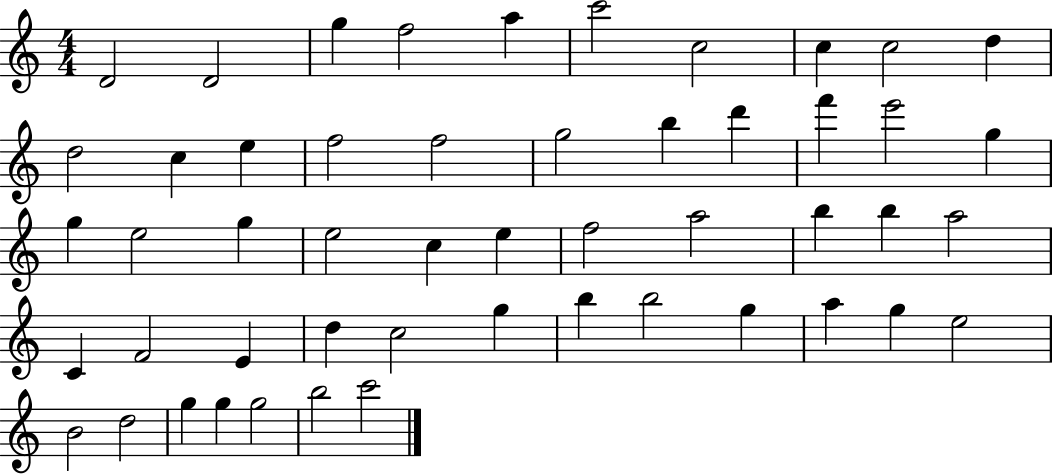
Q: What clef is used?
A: treble